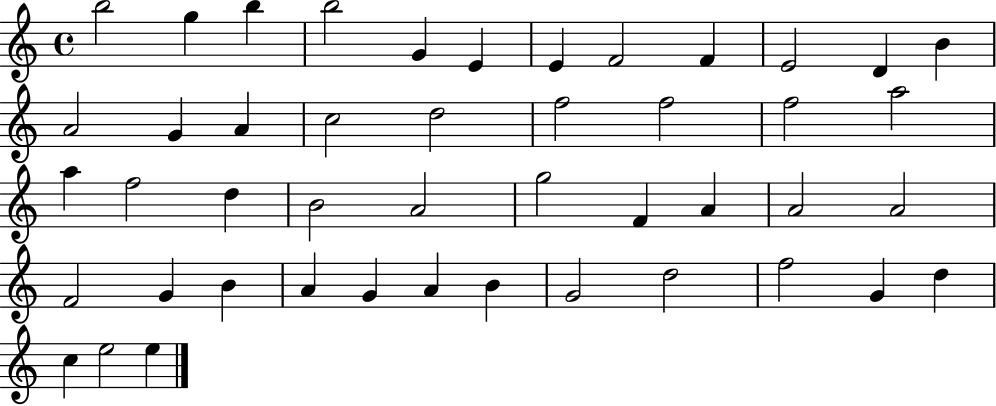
B5/h G5/q B5/q B5/h G4/q E4/q E4/q F4/h F4/q E4/h D4/q B4/q A4/h G4/q A4/q C5/h D5/h F5/h F5/h F5/h A5/h A5/q F5/h D5/q B4/h A4/h G5/h F4/q A4/q A4/h A4/h F4/h G4/q B4/q A4/q G4/q A4/q B4/q G4/h D5/h F5/h G4/q D5/q C5/q E5/h E5/q